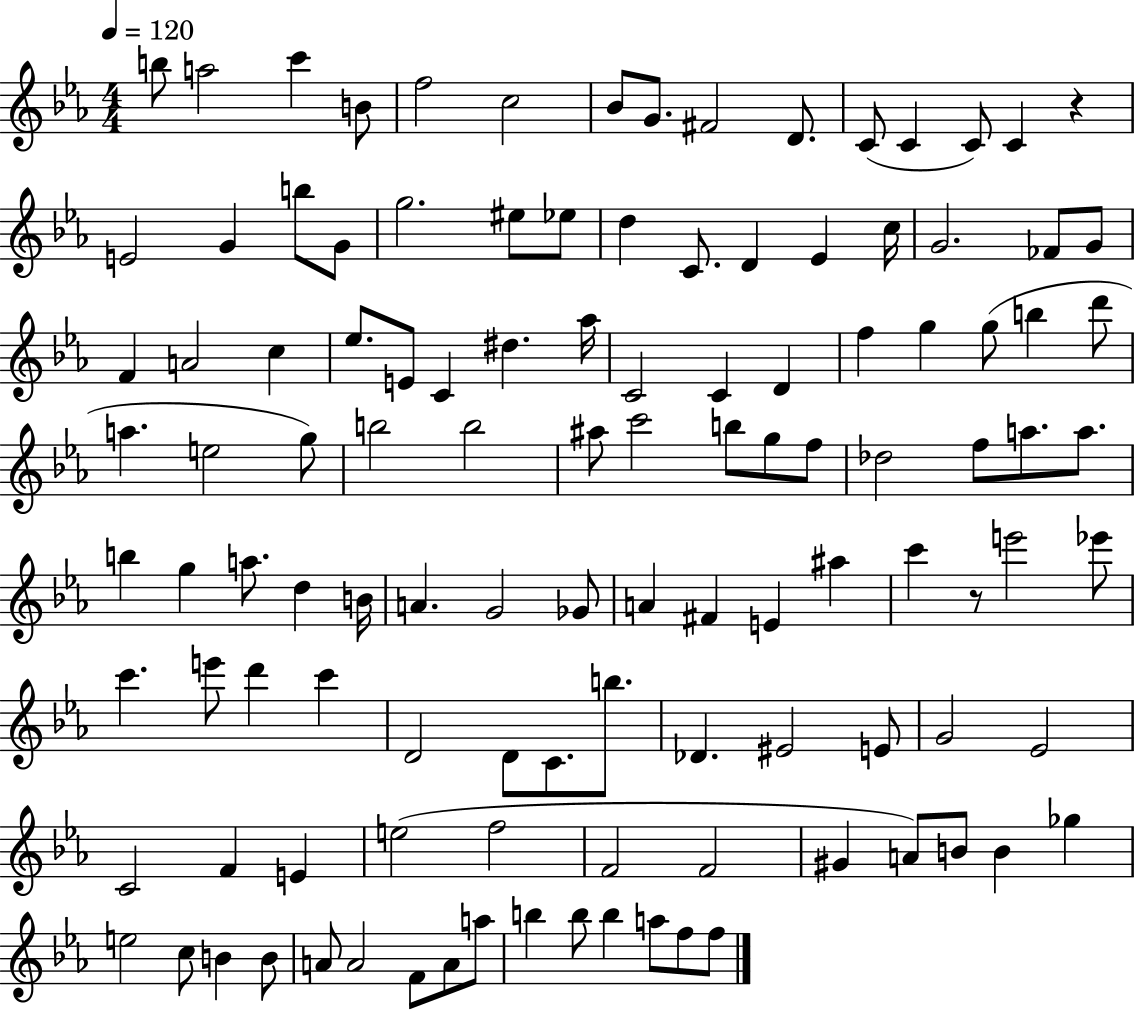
{
  \clef treble
  \numericTimeSignature
  \time 4/4
  \key ees \major
  \tempo 4 = 120
  b''8 a''2 c'''4 b'8 | f''2 c''2 | bes'8 g'8. fis'2 d'8. | c'8( c'4 c'8) c'4 r4 | \break e'2 g'4 b''8 g'8 | g''2. eis''8 ees''8 | d''4 c'8. d'4 ees'4 c''16 | g'2. fes'8 g'8 | \break f'4 a'2 c''4 | ees''8. e'8 c'4 dis''4. aes''16 | c'2 c'4 d'4 | f''4 g''4 g''8( b''4 d'''8 | \break a''4. e''2 g''8) | b''2 b''2 | ais''8 c'''2 b''8 g''8 f''8 | des''2 f''8 a''8. a''8. | \break b''4 g''4 a''8. d''4 b'16 | a'4. g'2 ges'8 | a'4 fis'4 e'4 ais''4 | c'''4 r8 e'''2 ees'''8 | \break c'''4. e'''8 d'''4 c'''4 | d'2 d'8 c'8. b''8. | des'4. eis'2 e'8 | g'2 ees'2 | \break c'2 f'4 e'4 | e''2( f''2 | f'2 f'2 | gis'4 a'8) b'8 b'4 ges''4 | \break e''2 c''8 b'4 b'8 | a'8 a'2 f'8 a'8 a''8 | b''4 b''8 b''4 a''8 f''8 f''8 | \bar "|."
}